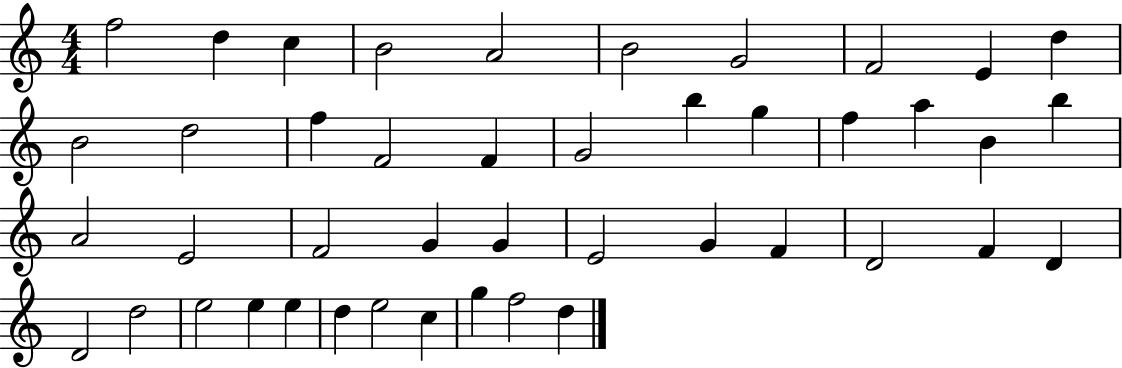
F5/h D5/q C5/q B4/h A4/h B4/h G4/h F4/h E4/q D5/q B4/h D5/h F5/q F4/h F4/q G4/h B5/q G5/q F5/q A5/q B4/q B5/q A4/h E4/h F4/h G4/q G4/q E4/h G4/q F4/q D4/h F4/q D4/q D4/h D5/h E5/h E5/q E5/q D5/q E5/h C5/q G5/q F5/h D5/q